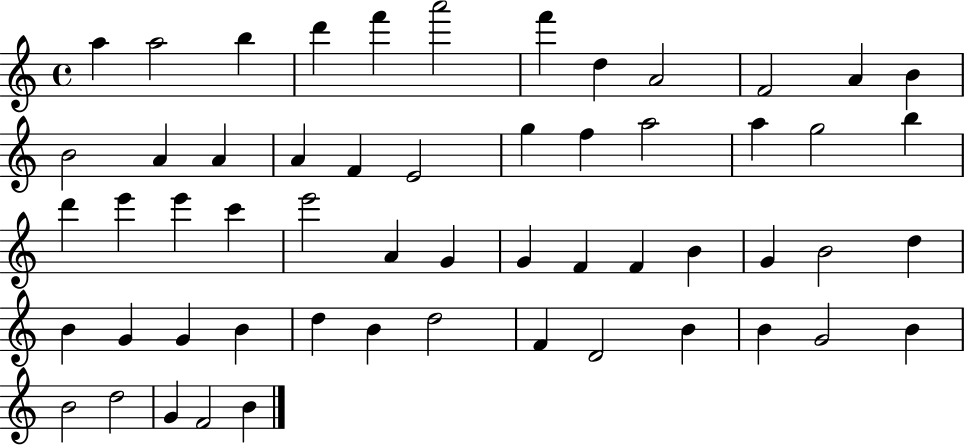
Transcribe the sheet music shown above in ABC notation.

X:1
T:
M:C
L:1/8
K:C
a2 a4 b2 | d'2 f'2 a'4 | f'2 d2 A4 | F4 A2 B2 |
B4 A2 A2 | A2 F2 E4 | g2 f2 a4 | a2 g4 b2 |
d'2 e'2 e'2 c'2 | e'4 A2 G2 | G2 F2 F2 B2 | G2 B4 d2 |
B2 G2 G2 B2 | d2 B2 d4 | F2 D4 B2 | B2 G4 B2 |
B4 d4 | G2 F4 B2 |]